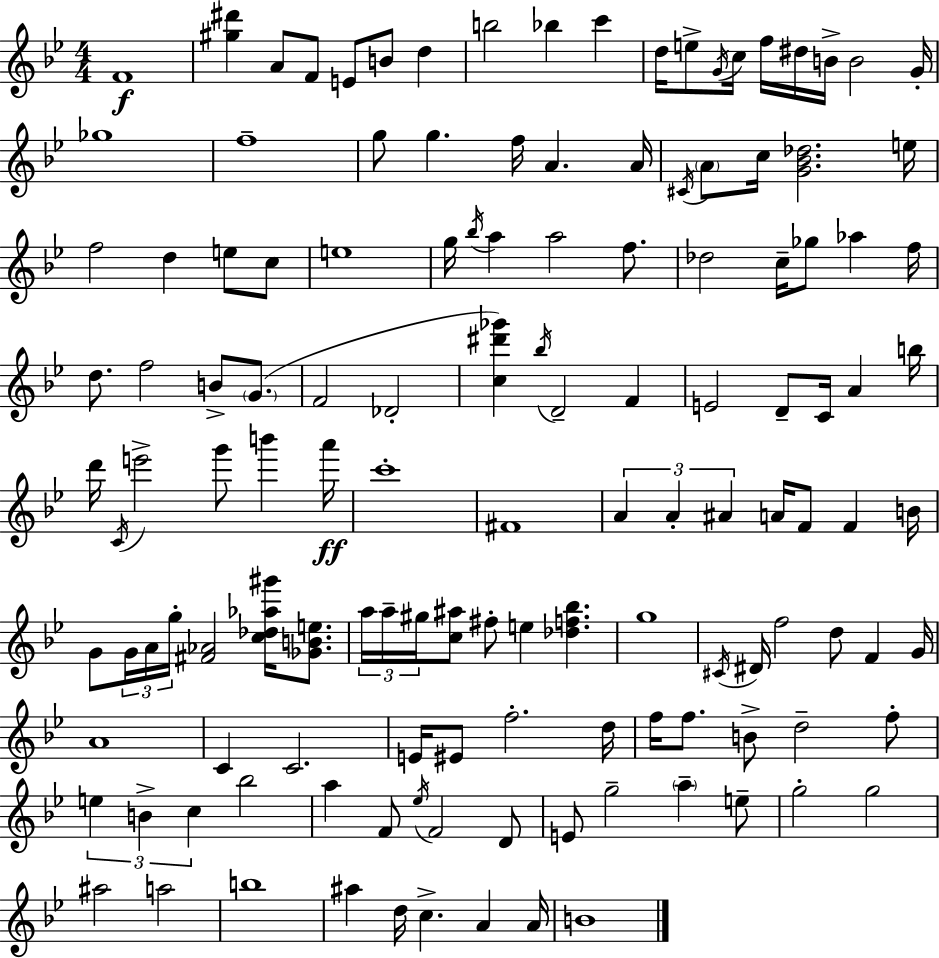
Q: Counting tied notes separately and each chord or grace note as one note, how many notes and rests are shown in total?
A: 133